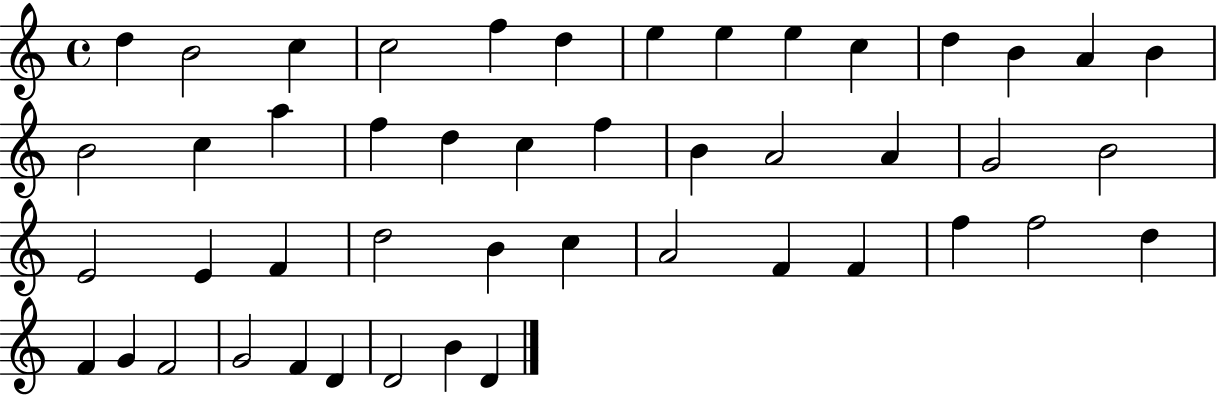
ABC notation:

X:1
T:
M:C
L:1/8
K:C
d2 B4 c2 | c4 f2 d2 | e2 e2 e2 c2 | d2 B2 A2 B2 |
B4 c2 a2 | f2 d2 c2 f2 | B2 A4 A2 | G4 B4 |
E4 E2 F2 | d4 B2 c2 | A4 F2 F2 | f2 f4 d2 |
F2 G2 F4 | G4 F2 D2 | D4 B2 D2 |]